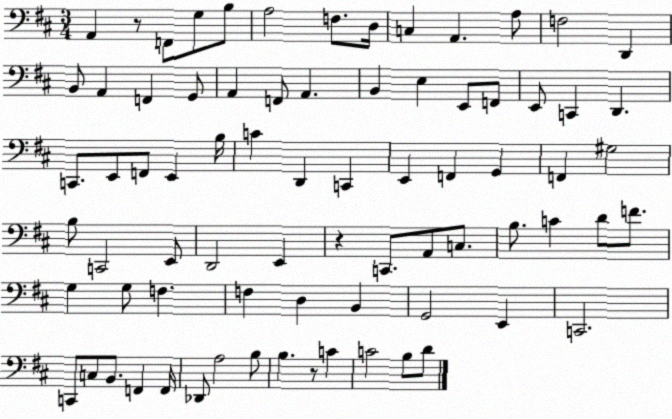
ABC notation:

X:1
T:
M:3/4
L:1/8
K:D clef=bass
A,,2 z =F,, G, B, | A,4 =F,3/2 D,/2 | =C,2 A,,3 A, | =F,4 D,,2 |
B,, A,,2 =F,,2 G,, | A,,2 =F,, A,,3 | B,,2 E,2 E,, =F,, | E,, =C,,2 D,,3 |
=C,,3/2 E,, =F,, E,,2 B,/2 | =C2 D,,2 =C,,2 | E,,2 =F,,2 G,,2 | =F,,2 ^G,4 |
B, =C,,4 E,, | D,,4 E,,2 | z2 =C,,3/2 A,, =C,3/2 | B,3/2 =C2 D =F3/2 |
G,2 G, =F,3 | =F,2 D,2 B,,2 | G,,4 E,,2 | =C,,6 |
=C,, =C, B,,3/2 =F,,2 =F,,/2 | _D,, A,4 B, | B,3 z =C2 | =C4 B, D |]